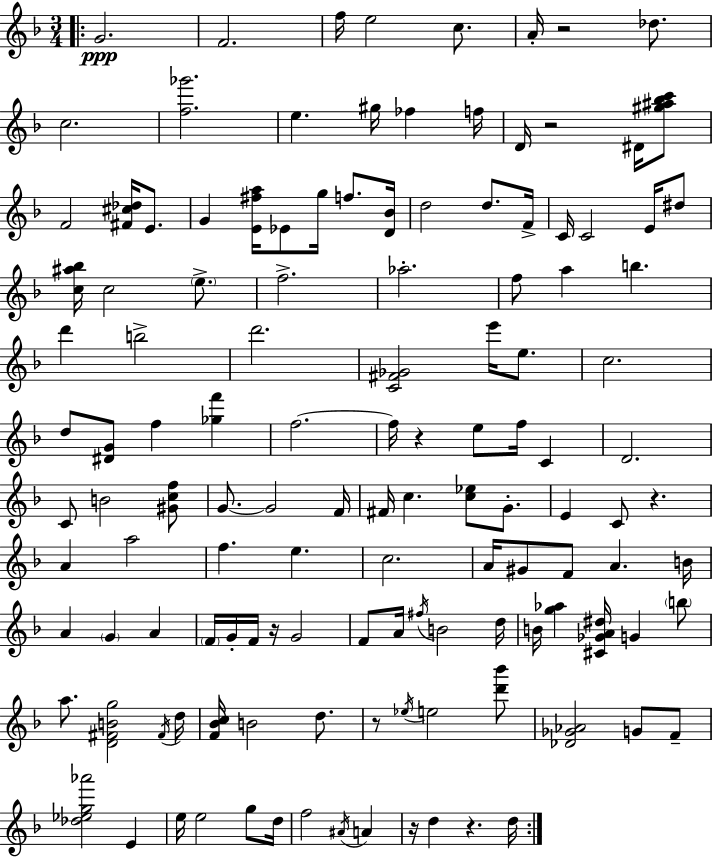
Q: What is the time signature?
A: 3/4